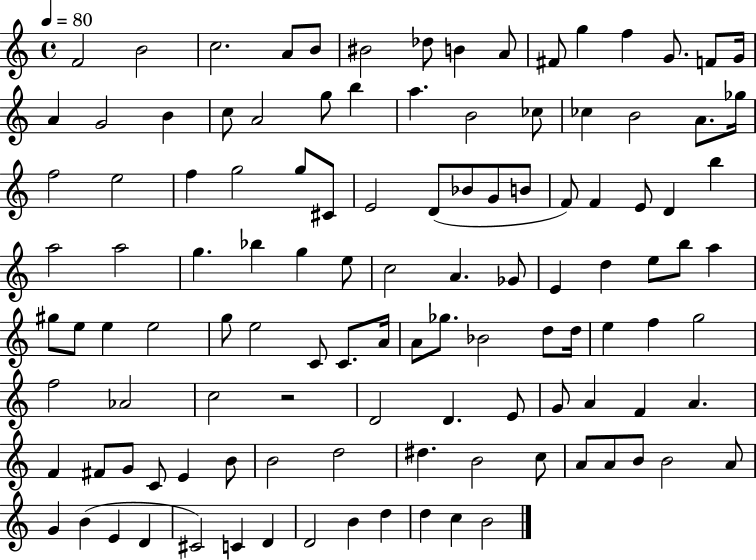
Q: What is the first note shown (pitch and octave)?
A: F4